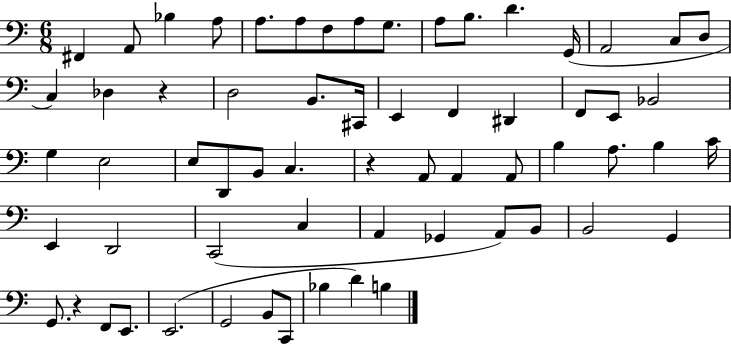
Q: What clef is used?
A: bass